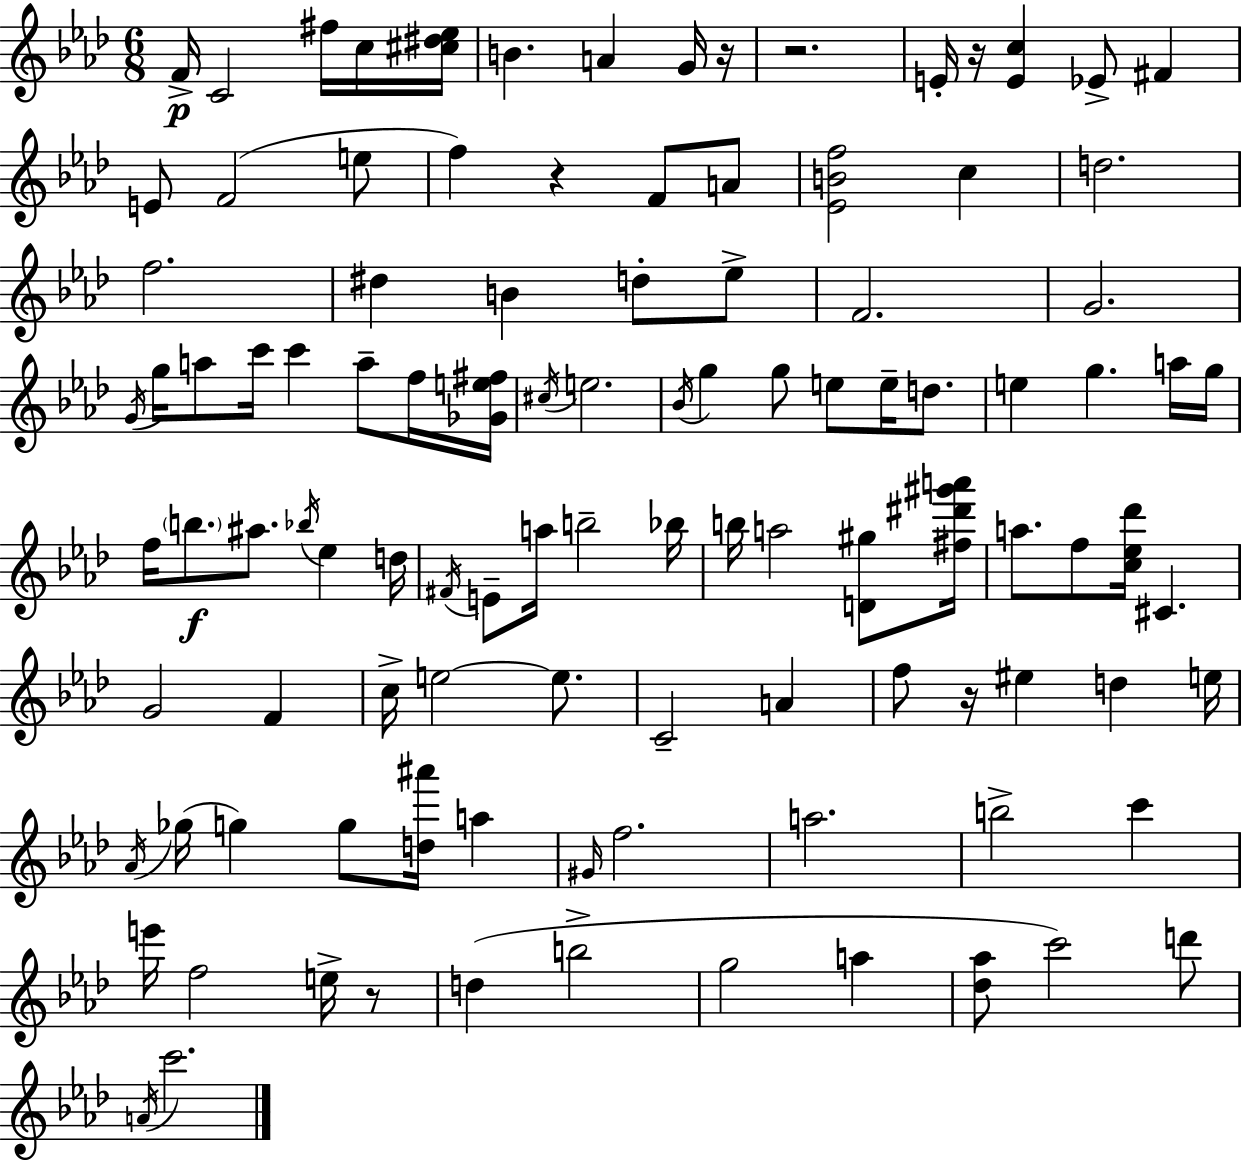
X:1
T:
M:6/8
L:1/8
K:Ab
!p!!accent!F/2 C4 ^f/2 c/2 [^c^de]/2 | =B3 =A2 G/2 z/2 | z6 | .=E/2 z/2 [=Ec]2 !accent!_E ^F2 |
=E (F4 =e | f2) z2 F =A | [E=Bf]4 c2 | =d6 |
f6 | ^d2 =B2 .=d !accent!e | F6 | G6 |
{/G/2} g/2 =a c'/2 c'2 !tenuto!=a f/2 [_G=e^f]/2 | {/^c/2} =e6 | {/B/2} g2 g =e !tenuto!=e/2 =d3/2 | =e2 g3 =a/2 g/2 |
f/2 !f!=b3/2 ^a3/2 {/_b/2} e2 =d/2 | {/^F/2} !tenuto!=E =a/2 !tenuto!=b4 _b/2 | =b/2 =a4 [=D^g] [^f^d'^g'=a']/2 | =a3/2 f [ced']/2 ^C3 |
G4 F2 | !accent!c/2 =e4- =e3/2 | !tenuto!C4 =A2 | f z/2 ^e2 =d2 =e/2 |
{/A/2} (_g/2 =g2) =g [=d^a']/2 =a2 | {^G/2} f6 | =a6 | !accent!=b4 c'2 |
=e'/2 f4 !accent!=e/2 z | (=d2 !accent!=b4 | g4 =a2 | [da] c'4) =d' |
{/=A/2} c'6 |]